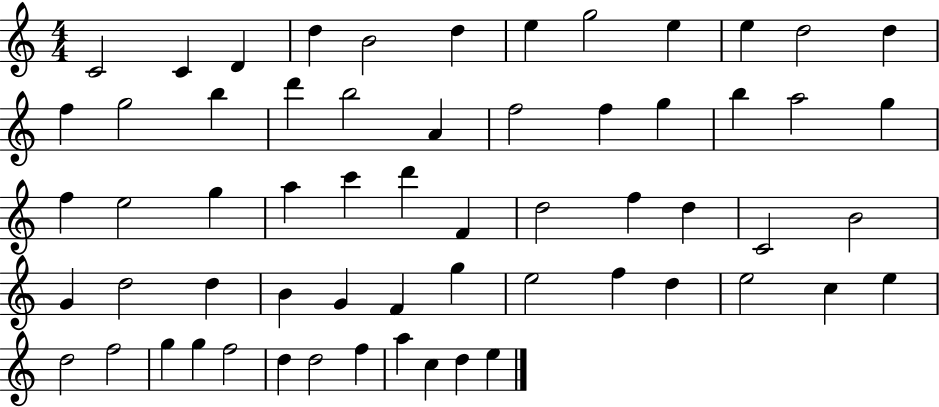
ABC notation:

X:1
T:
M:4/4
L:1/8
K:C
C4 C2 D2 | d2 B4 d2 | e2 g4 e2 | e2 d4 d2 |
f2 g4 b2 | d'2 b4 A2 | f4 f2 g2 | b2 a4 g2 |
f2 e4 g2 | a2 c'2 d'2 F2 | d4 f2 d2 | C4 B4 |
G2 d4 d2 | B2 G2 F2 g2 | e4 f2 d2 | e4 c2 e2 |
d4 f4 | g2 g2 f4 | d2 d4 f2 | a2 c2 d2 e2 |]